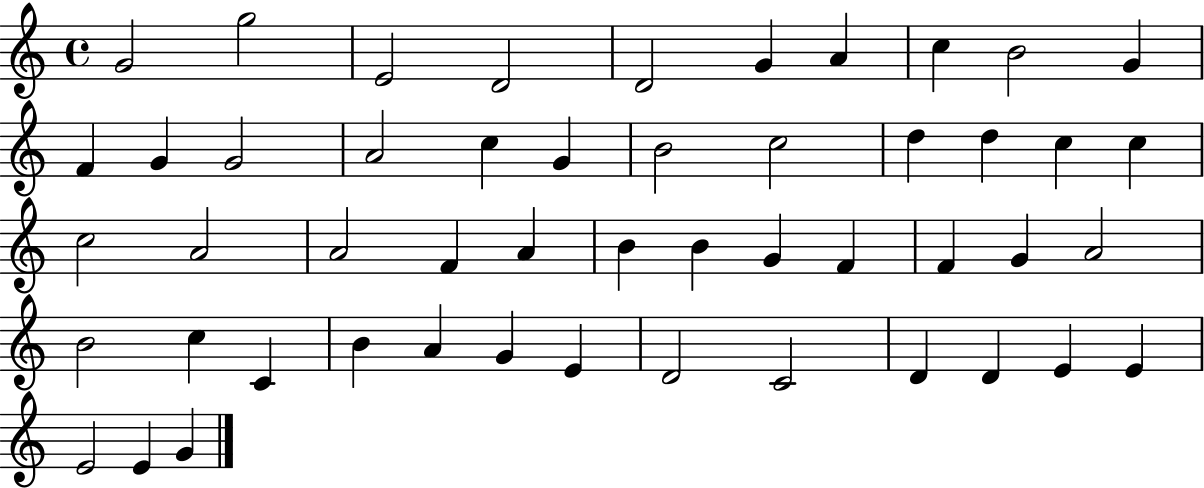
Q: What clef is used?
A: treble